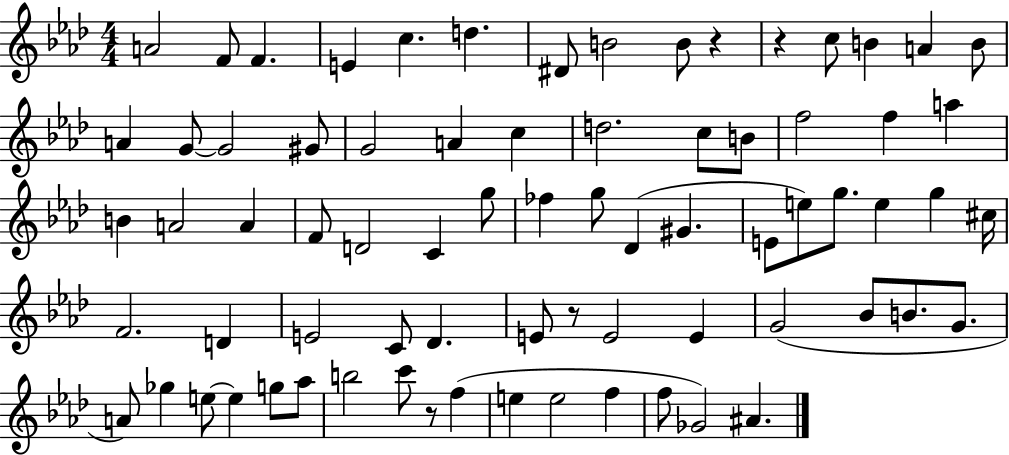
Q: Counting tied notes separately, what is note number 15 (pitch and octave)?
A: G4